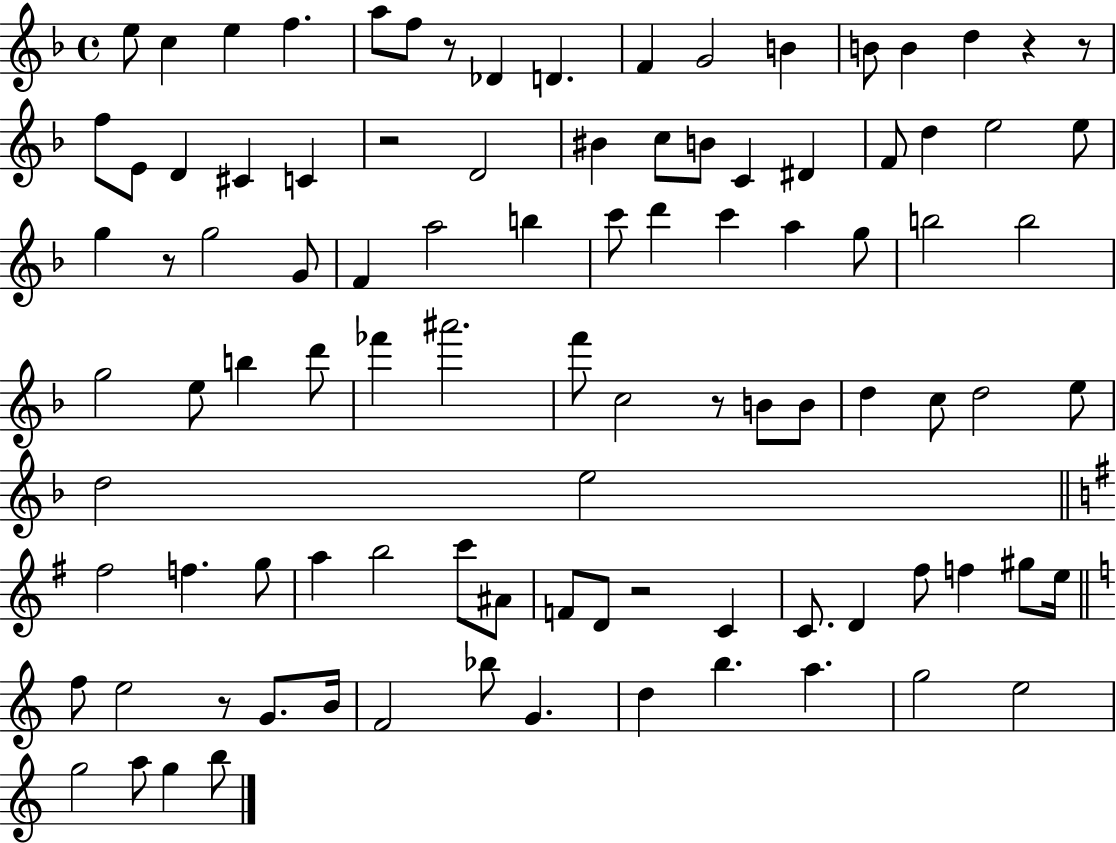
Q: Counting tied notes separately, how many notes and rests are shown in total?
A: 98